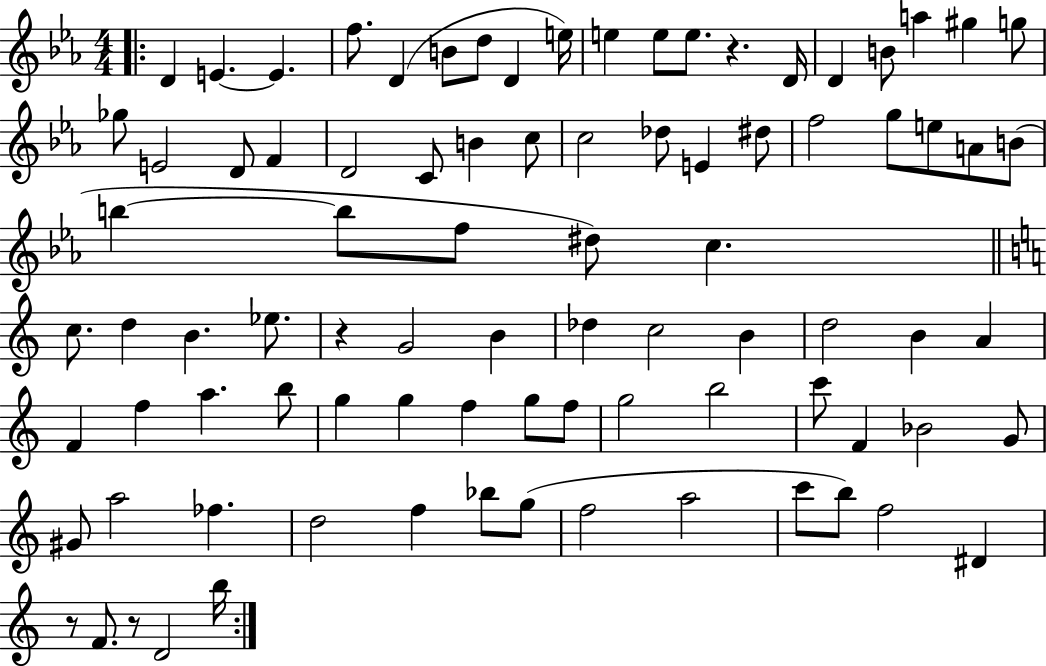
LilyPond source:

{
  \clef treble
  \numericTimeSignature
  \time 4/4
  \key ees \major
  \repeat volta 2 { \bar ".|:" d'4 e'4.~ e'4. | f''8. d'4( b'8 d''8 d'4 e''16) | e''4 e''8 e''8. r4. d'16 | d'4 b'8 a''4 gis''4 g''8 | \break ges''8 e'2 d'8 f'4 | d'2 c'8 b'4 c''8 | c''2 des''8 e'4 dis''8 | f''2 g''8 e''8 a'8 b'8( | \break b''4~ b''8 f''8 dis''8) c''4. | \bar "||" \break \key a \minor c''8. d''4 b'4. ees''8. | r4 g'2 b'4 | des''4 c''2 b'4 | d''2 b'4 a'4 | \break f'4 f''4 a''4. b''8 | g''4 g''4 f''4 g''8 f''8 | g''2 b''2 | c'''8 f'4 bes'2 g'8 | \break gis'8 a''2 fes''4. | d''2 f''4 bes''8 g''8( | f''2 a''2 | c'''8 b''8) f''2 dis'4 | \break r8 f'8. r8 d'2 b''16 | }
}